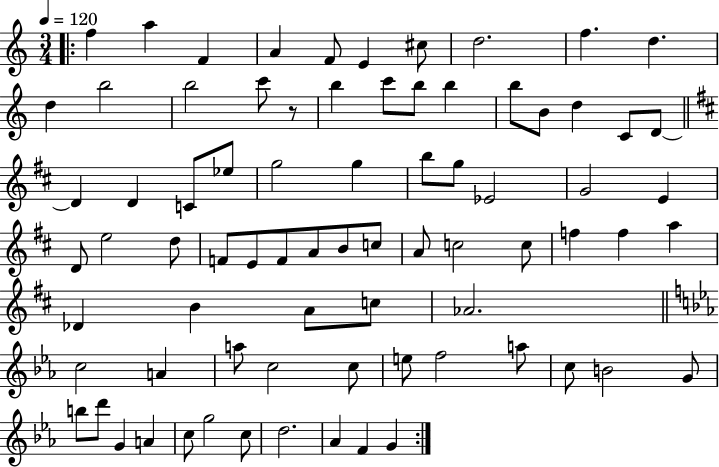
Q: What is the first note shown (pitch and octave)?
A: F5